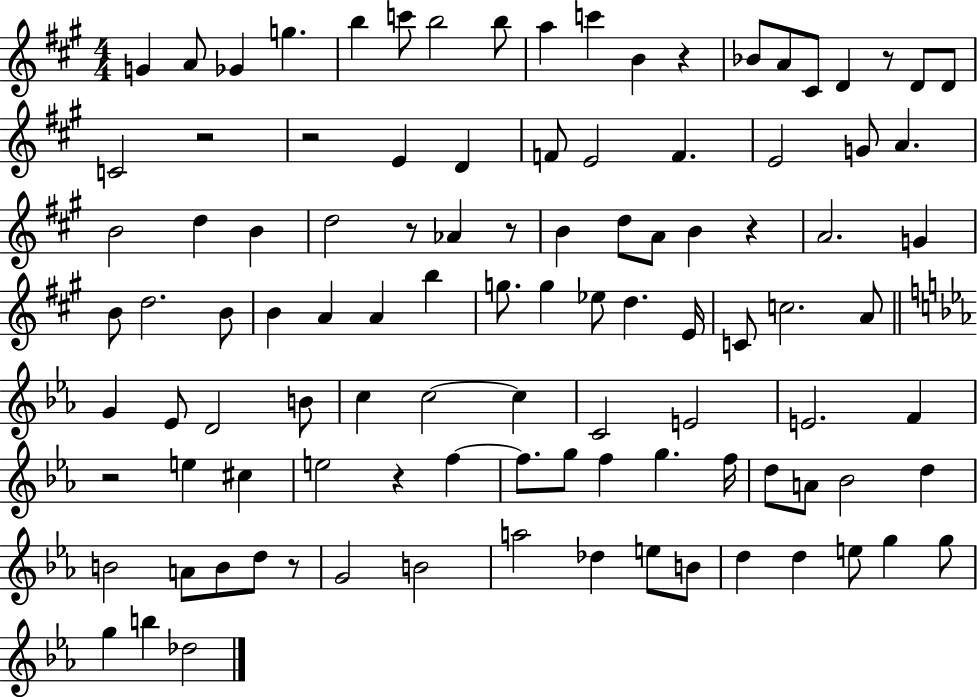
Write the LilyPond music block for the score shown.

{
  \clef treble
  \numericTimeSignature
  \time 4/4
  \key a \major
  g'4 a'8 ges'4 g''4. | b''4 c'''8 b''2 b''8 | a''4 c'''4 b'4 r4 | bes'8 a'8 cis'8 d'4 r8 d'8 d'8 | \break c'2 r2 | r2 e'4 d'4 | f'8 e'2 f'4. | e'2 g'8 a'4. | \break b'2 d''4 b'4 | d''2 r8 aes'4 r8 | b'4 d''8 a'8 b'4 r4 | a'2. g'4 | \break b'8 d''2. b'8 | b'4 a'4 a'4 b''4 | g''8. g''4 ees''8 d''4. e'16 | c'8 c''2. a'8 | \break \bar "||" \break \key ees \major g'4 ees'8 d'2 b'8 | c''4 c''2~ c''4 | c'2 e'2 | e'2. f'4 | \break r2 e''4 cis''4 | e''2 r4 f''4~ | f''8. g''8 f''4 g''4. f''16 | d''8 a'8 bes'2 d''4 | \break b'2 a'8 b'8 d''8 r8 | g'2 b'2 | a''2 des''4 e''8 b'8 | d''4 d''4 e''8 g''4 g''8 | \break g''4 b''4 des''2 | \bar "|."
}